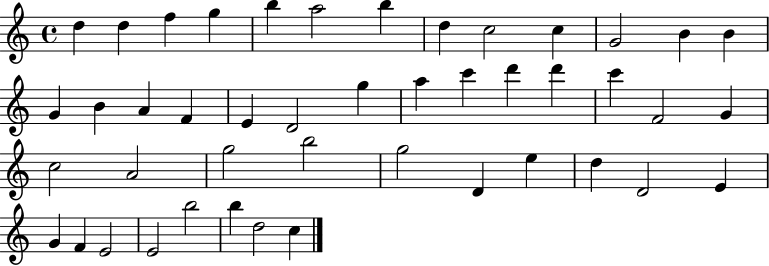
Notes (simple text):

D5/q D5/q F5/q G5/q B5/q A5/h B5/q D5/q C5/h C5/q G4/h B4/q B4/q G4/q B4/q A4/q F4/q E4/q D4/h G5/q A5/q C6/q D6/q D6/q C6/q F4/h G4/q C5/h A4/h G5/h B5/h G5/h D4/q E5/q D5/q D4/h E4/q G4/q F4/q E4/h E4/h B5/h B5/q D5/h C5/q